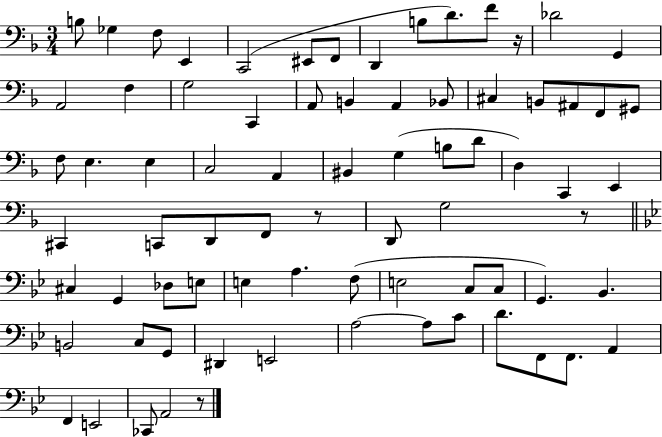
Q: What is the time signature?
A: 3/4